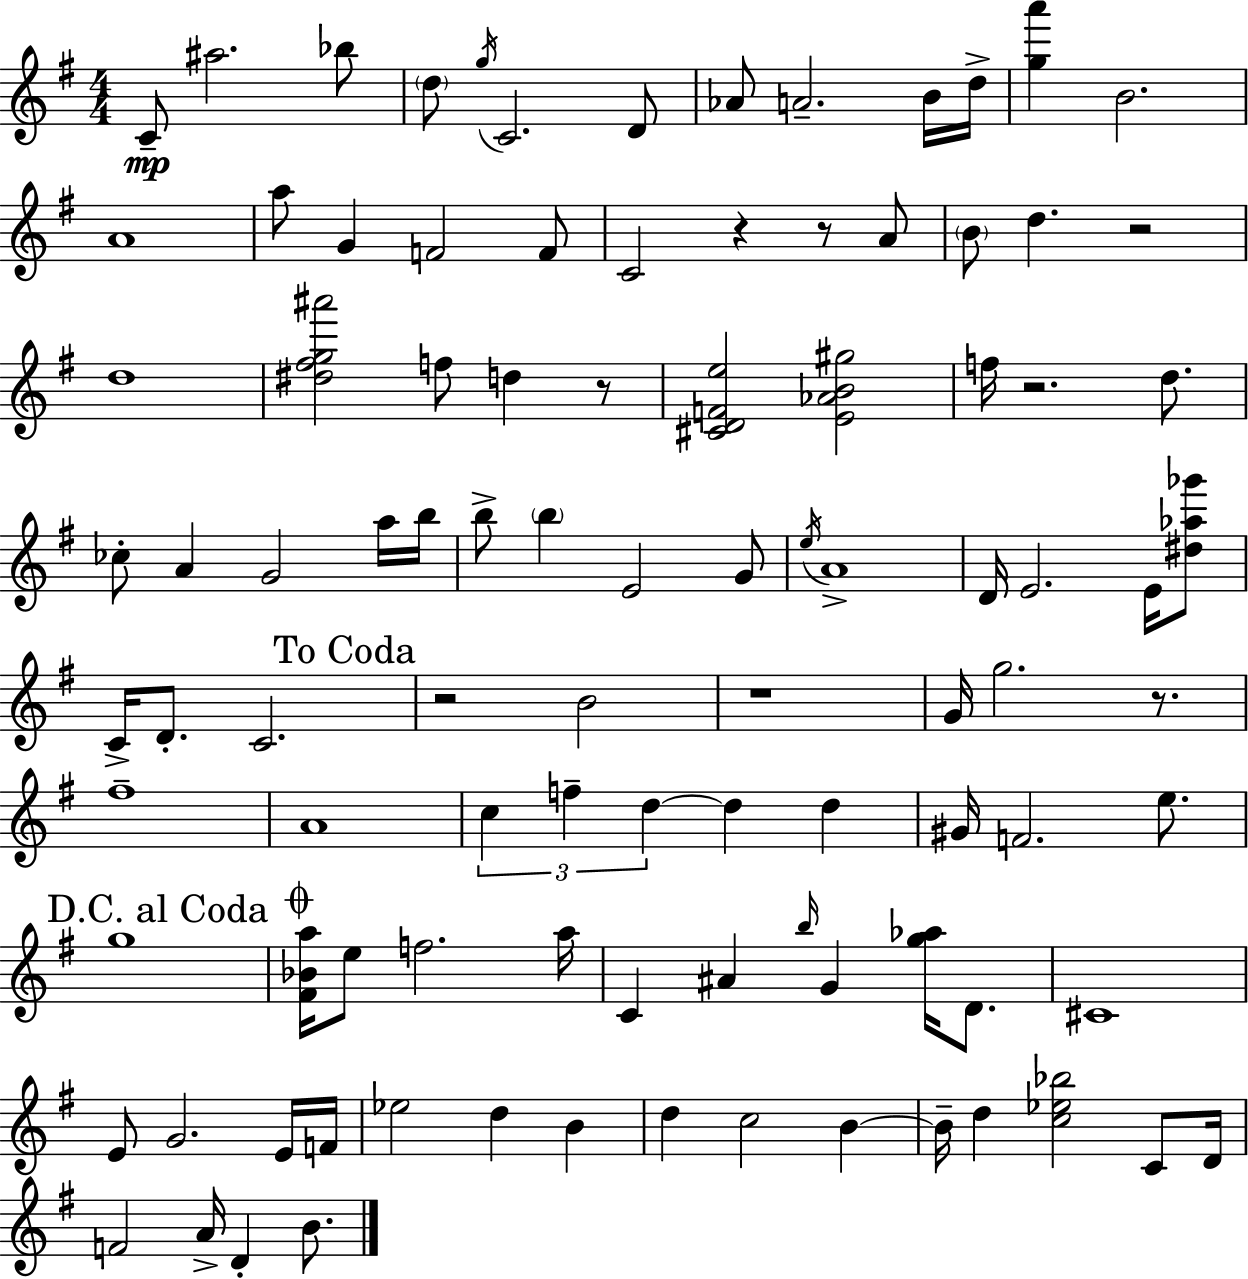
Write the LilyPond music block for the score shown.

{
  \clef treble
  \numericTimeSignature
  \time 4/4
  \key e \minor
  c'8--\mp ais''2. bes''8 | \parenthesize d''8 \acciaccatura { g''16 } c'2. d'8 | aes'8 a'2.-- b'16 d''16-> | <g'' a'''>4 b'2. | \break a'1 | a''8 g'4 f'2 f'8 | c'2 r4 r8 a'8 | \parenthesize b'8 d''4. r2 | \break d''1 | <dis'' fis'' g'' ais'''>2 f''8 d''4 r8 | <cis' d' f' e''>2 <e' aes' b' gis''>2 | f''16 r2. d''8. | \break ces''8-. a'4 g'2 a''16 b''16 | b''8-> \parenthesize b''4 e'2 g'8 | \acciaccatura { e''16 } a'1-> | d'16 e'2. e'16 <dis'' aes'' ges'''>8 | \break c'16-> d'8.-. c'2. | \once \override Score.RehearsalMark.break-visibility = #begin-of-line-invisible \once \override Score.RehearsalMark.self-alignment-X = #RIGHT \mark "To Coda" r2 b'2 | r1 | g'16 g''2. r8. | \break fis''1-- | a'1 | \tuplet 3/2 { c''4 f''4-- d''4~ } d''4 d''4 | gis'16 f'2. e''8. | \break g''1 | \once \override Score.RehearsalMark.break-visibility = #begin-of-line-invisible \once \override Score.RehearsalMark.self-alignment-X = #RIGHT \mark "D.C. al Coda" <>^\markup { \musicglyph "scripts.coda" } <fis' bes' a''>16 e''8 f''2. a''16 | c'4 ais'4 \grace { b''16 } g'4 <g'' aes''>16 d'8. | cis'1 | \break e'8 g'2. e'16 f'16 | ees''2 d''4 b'4 | d''4 c''2 b'4~ | b'16-- d''4 <c'' ees'' bes''>2 c'8 d'16 | \break f'2 a'16-> d'4-. b'8. | \bar "|."
}